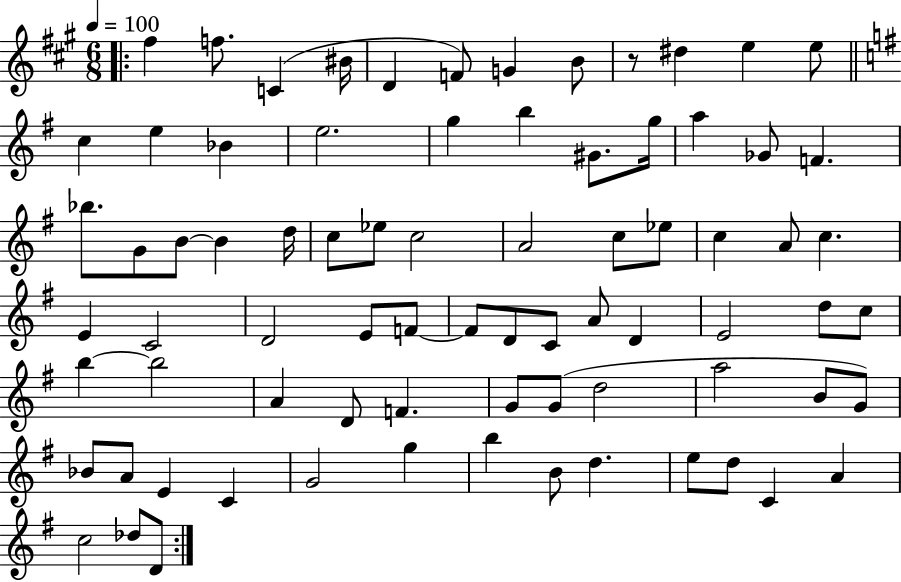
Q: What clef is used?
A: treble